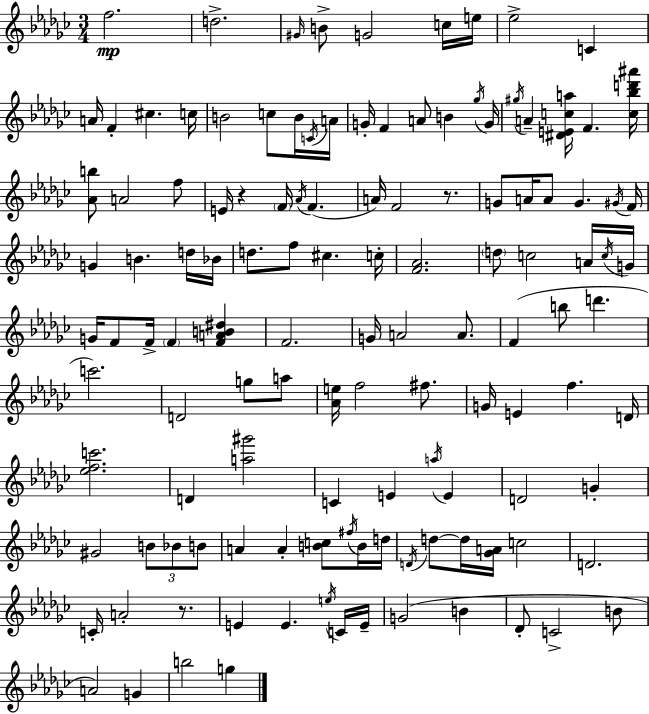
X:1
T:
M:3/4
L:1/8
K:Ebm
!mp!f6 | !accent!=d6 | {^G/2} !accent!=B =G4 =c/2 =e/2 | !accent!e4 =C2 |
=A/2 .F2 ^c3 =c/2 | =B4 =c =B/2 {/=C/2} =A/2 | .=G/2 F2 =A =B2 {/_g/2} =G/2 | {/^g/2} !tenuto!=A2 [^D=E=c=a]/2 F3 [=cb=d'^a']/2 |
[A=b] =A4 f | =E/2 z2 F/2 {/A/2} (F3 | =A/2) F4 z3/2 | =G =A/2 =A =G3 {/^G/2} F/2 |
=G2 =B3 =d/2 _B/2 | =d3/2 f ^c3 .=c/2 | [FA]6 | =d =c4 =A/2 {/=c/2} =G/2 |
=G/2 F !accent!F/2 F2 [F=A=B^d]2 | F6 | =G/2 =A4 =A3/2 | (F2 =b =d'3 |
=c'6) | =D4 =g =a | [A=e]/2 f4 ^f3/2 | =G/2 =E2 f3 =D/2 |
[ef=c']6 | =D2 [=a^g']4 | =C2 =E2 {/=a/2} =E2 | =D4 .=G2 |
^G4 (3=B _B =B | =A2 .=A2 [=B=c] {/^f/2} =B/2 =d/2 | {/=D/2} =d- =d/2 [G=A]/2 =c4 | =D6 |
.=C/2 .=A4 z3/2 | =E2 =E3 {/=e/2} =C/2 !tenuto!=E/2 | (=G4 =B2 | .D !accent!=C4 =B |
=A4) =G2 | =b4 =g2 |]